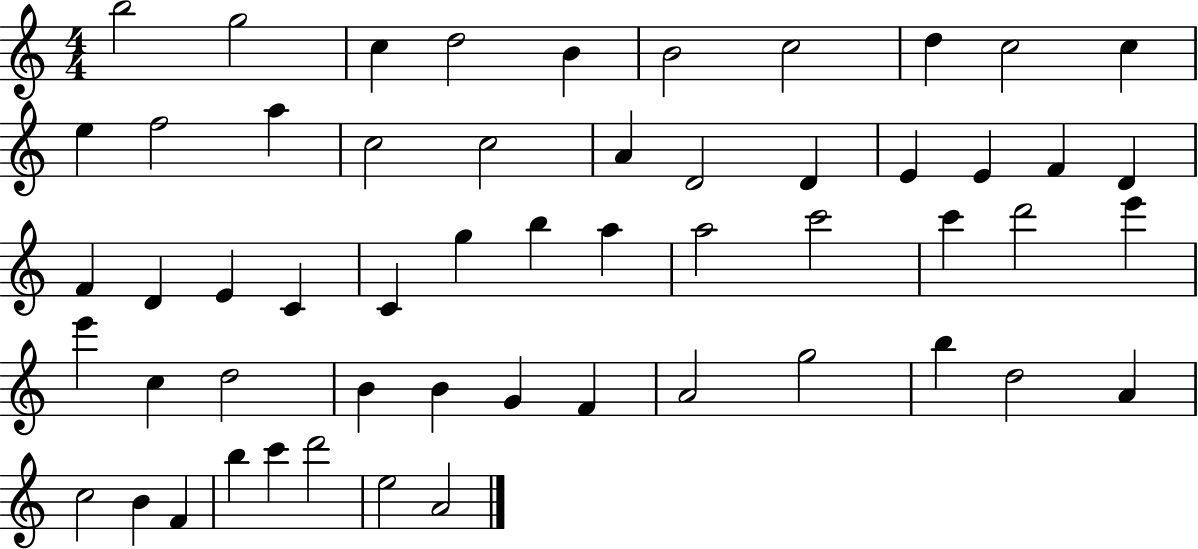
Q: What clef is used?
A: treble